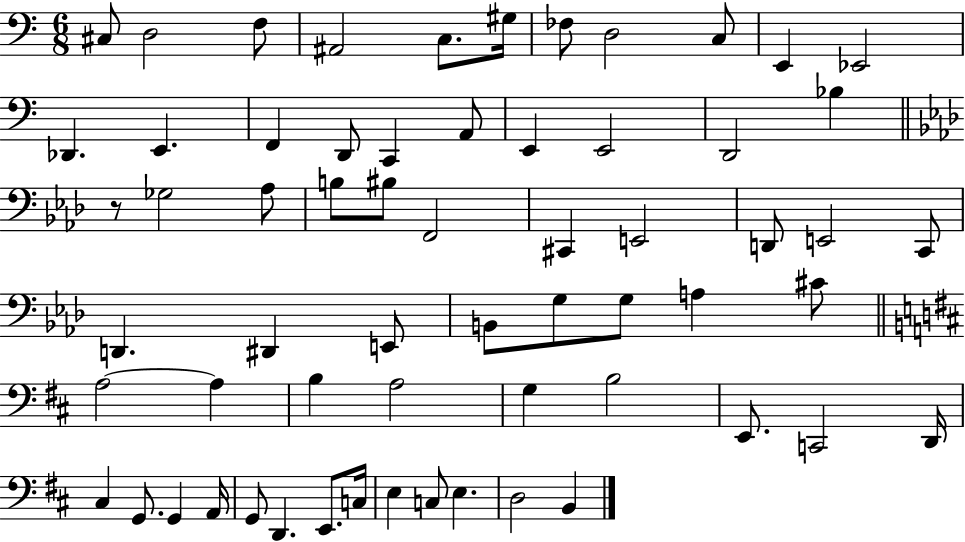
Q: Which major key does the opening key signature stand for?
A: C major